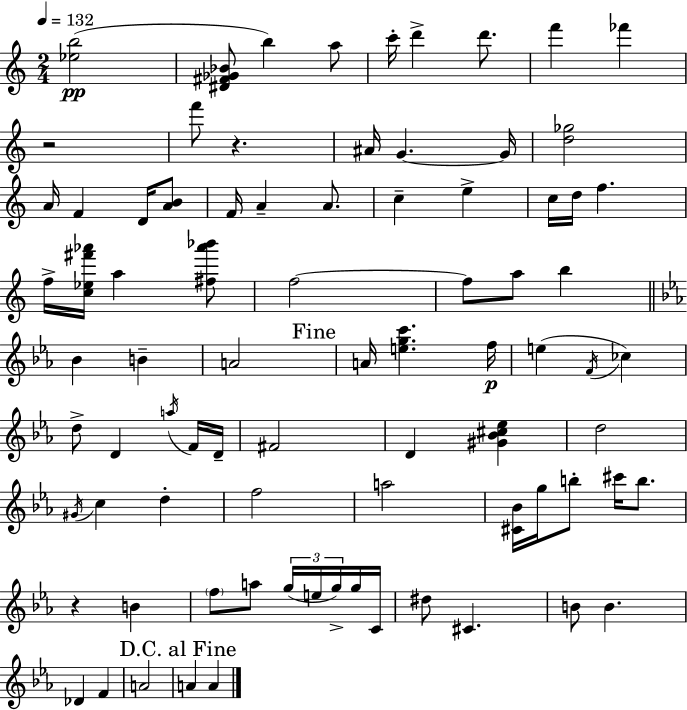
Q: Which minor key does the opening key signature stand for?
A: A minor